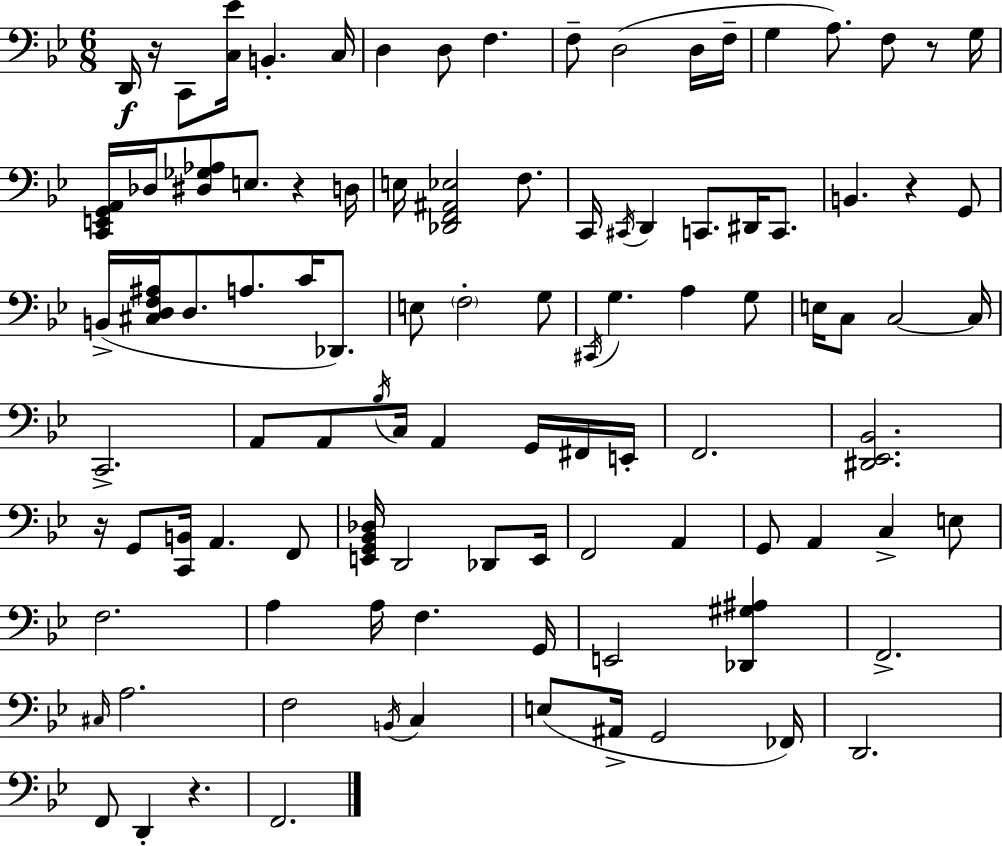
{
  \clef bass
  \numericTimeSignature
  \time 6/8
  \key g \minor
  d,16\f r16 c,8 <c ees'>16 b,4.-. c16 | d4 d8 f4. | f8-- d2( d16 f16-- | g4 a8.) f8 r8 g16 | \break <c, e, g, a,>16 des16 <dis ges aes>8 e8. r4 d16 | e16 <des, f, ais, ees>2 f8. | c,16 \acciaccatura { cis,16 } d,4 c,8. dis,16 c,8. | b,4. r4 g,8 | \break b,16->( <cis d f ais>16 d8. a8. c'16 des,8.) | e8 \parenthesize f2-. g8 | \acciaccatura { cis,16 } g4. a4 g8 | e16 c8 c2~ c16 | \break c,2.-> | a,8 a,8 \acciaccatura { bes16 } c16 a,4 g,16 fis,16 e,16-. | f,2. | <dis, ees, bes,>2. | \break r16 g,8 <c, b,>16 a,4. f,8 | <e, g, bes, des>16 d,2 des,8 e,16 | f,2 a,4 | g,8 a,4 c4-> e8 | \break f2. | a4 a16 f4. g,16 | e,2 <des, gis ais>4 | f,2.-> | \break \grace { cis16 } a2. | f2 \acciaccatura { b,16 } c4 | e8( ais,16-> g,2 fes,16) | d,2. | \break f,8 d,4-. r4. | f,2. | \bar "|."
}